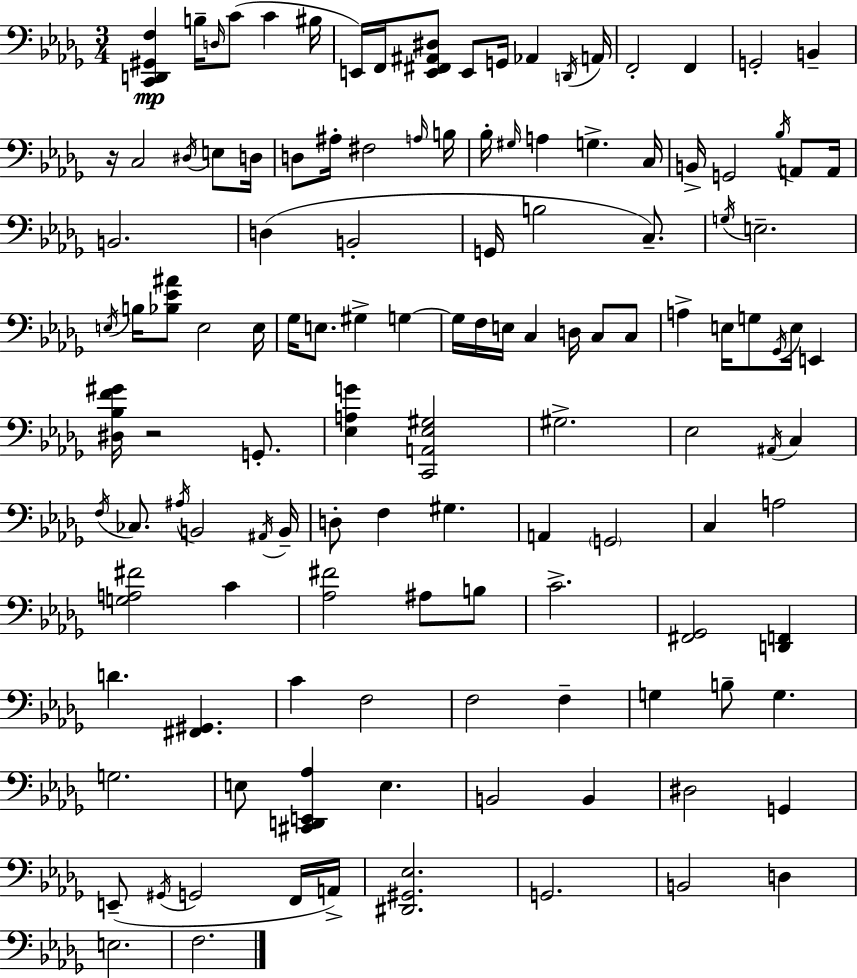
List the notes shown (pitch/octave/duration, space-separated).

[C2,D2,G#2,F3]/q B3/s {D3/s} C4/e C4/q B#3/s E2/s F2/s [E2,F#2,A#2,D#3]/e E2/e G2/s Ab2/q {D2/s} A2/s F2/h F2/q G2/h B2/q R/s C3/h {D#3/s} E3/e D3/s D3/e A#3/s F#3/h {A3/s} B3/s Bb3/s {G#3/s} A3/q G3/q. C3/s B2/s G2/h {Bb3/s} A2/e A2/s B2/h. D3/q B2/h G2/s B3/h C3/e. {G3/s} E3/h. {E3/s} B3/s [Bb3,Eb4,A#4]/e E3/h E3/s Gb3/s E3/e. G#3/q G3/q G3/s F3/s E3/s C3/q D3/s C3/e C3/e A3/q E3/s G3/e {Gb2/s} E3/s E2/q [D#3,Bb3,F4,G#4]/s R/h G2/e. [Eb3,A3,G4]/q [C2,A2,Eb3,G#3]/h G#3/h. Eb3/h {A#2/s} C3/q {F3/s} Cb3/e. {A#3/s} B2/h {A#2/s} B2/s D3/e F3/q G#3/q. A2/q G2/h C3/q A3/h [G3,A3,F#4]/h C4/q [Ab3,F#4]/h A#3/e B3/e C4/h. [F#2,Gb2]/h [D2,F2]/q D4/q. [F#2,G#2]/q. C4/q F3/h F3/h F3/q G3/q B3/e G3/q. G3/h. E3/e [C#2,D2,E2,Ab3]/q E3/q. B2/h B2/q D#3/h G2/q E2/e {G#2/s} G2/h F2/s A2/s [D#2,G#2,Eb3]/h. G2/h. B2/h D3/q E3/h. F3/h.